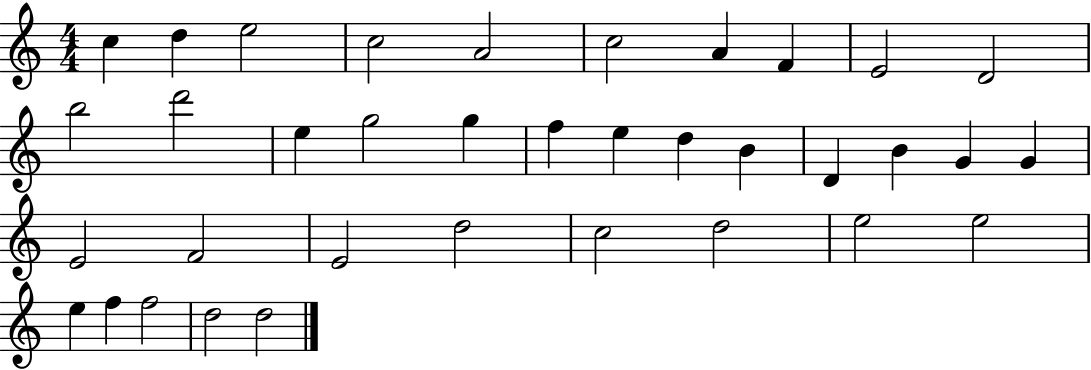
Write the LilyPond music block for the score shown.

{
  \clef treble
  \numericTimeSignature
  \time 4/4
  \key c \major
  c''4 d''4 e''2 | c''2 a'2 | c''2 a'4 f'4 | e'2 d'2 | \break b''2 d'''2 | e''4 g''2 g''4 | f''4 e''4 d''4 b'4 | d'4 b'4 g'4 g'4 | \break e'2 f'2 | e'2 d''2 | c''2 d''2 | e''2 e''2 | \break e''4 f''4 f''2 | d''2 d''2 | \bar "|."
}